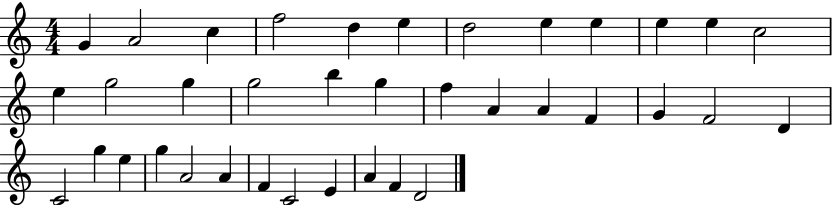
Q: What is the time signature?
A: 4/4